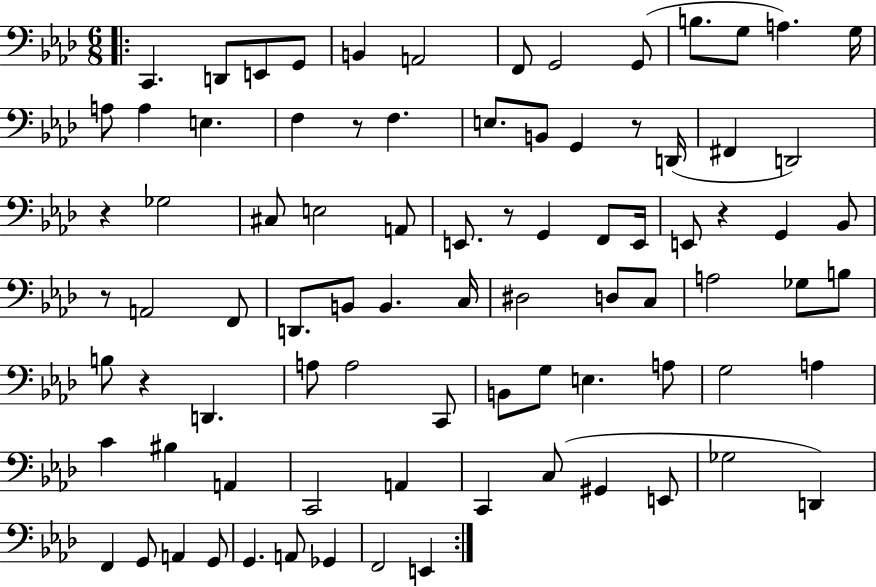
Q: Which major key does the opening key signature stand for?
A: Ab major